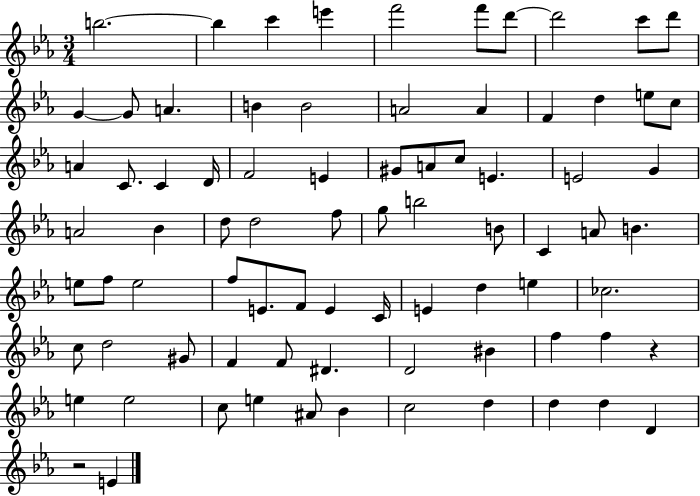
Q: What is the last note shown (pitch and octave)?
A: E4